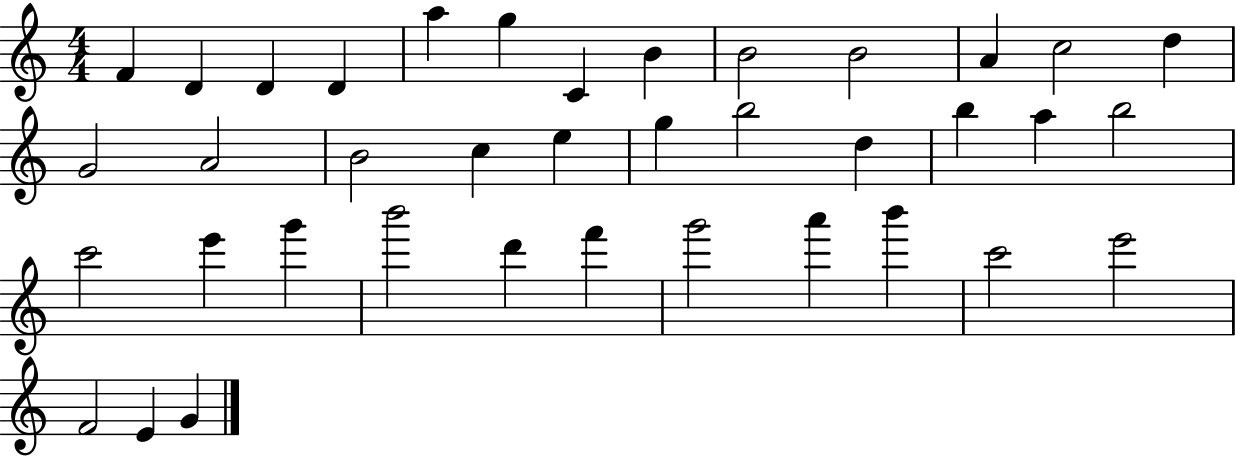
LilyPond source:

{
  \clef treble
  \numericTimeSignature
  \time 4/4
  \key c \major
  f'4 d'4 d'4 d'4 | a''4 g''4 c'4 b'4 | b'2 b'2 | a'4 c''2 d''4 | \break g'2 a'2 | b'2 c''4 e''4 | g''4 b''2 d''4 | b''4 a''4 b''2 | \break c'''2 e'''4 g'''4 | b'''2 d'''4 f'''4 | g'''2 a'''4 b'''4 | c'''2 e'''2 | \break f'2 e'4 g'4 | \bar "|."
}